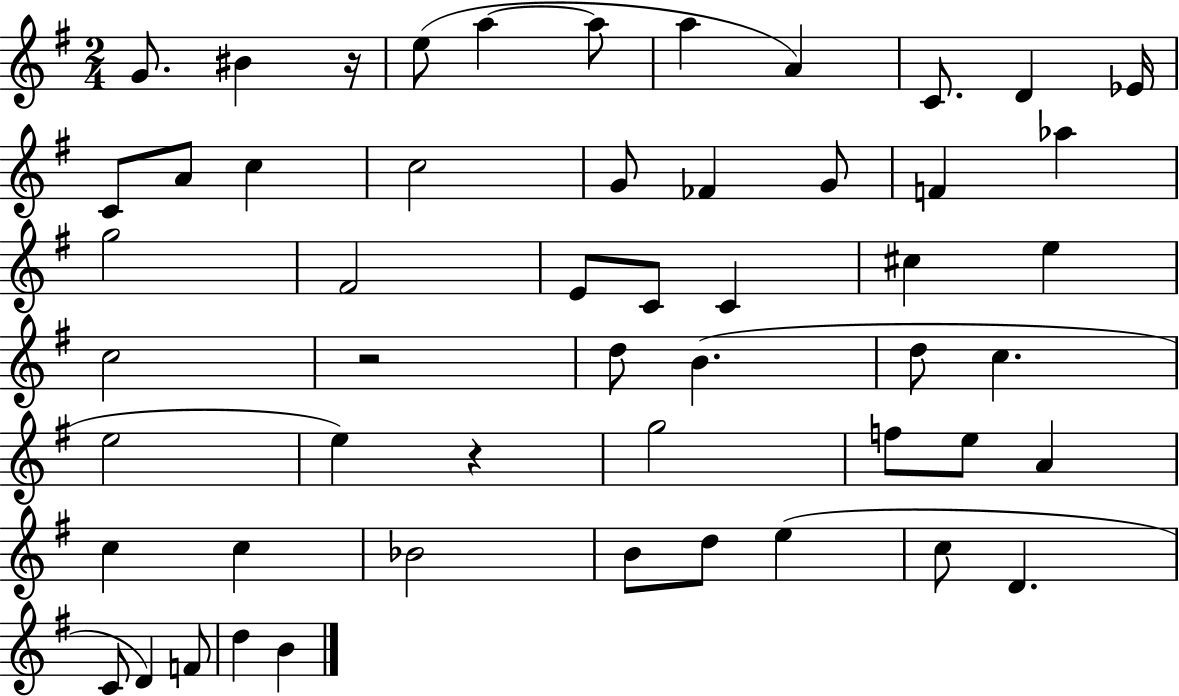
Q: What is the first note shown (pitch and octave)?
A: G4